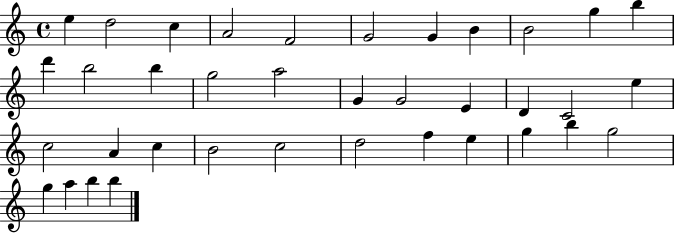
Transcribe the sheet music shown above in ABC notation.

X:1
T:
M:C
L:1/8
K:C
e2 d4 c2 | A4 F4 | G4 G2 B2 | B4 g2 b2 |
d'2 b4 b2 | g4 a4 | G2 G4 E2 | D2 C4 e2 |
c4 A2 c2 | B4 c4 | d4 f2 e2 | g2 b2 g4 |
g2 a2 b2 b2 |]